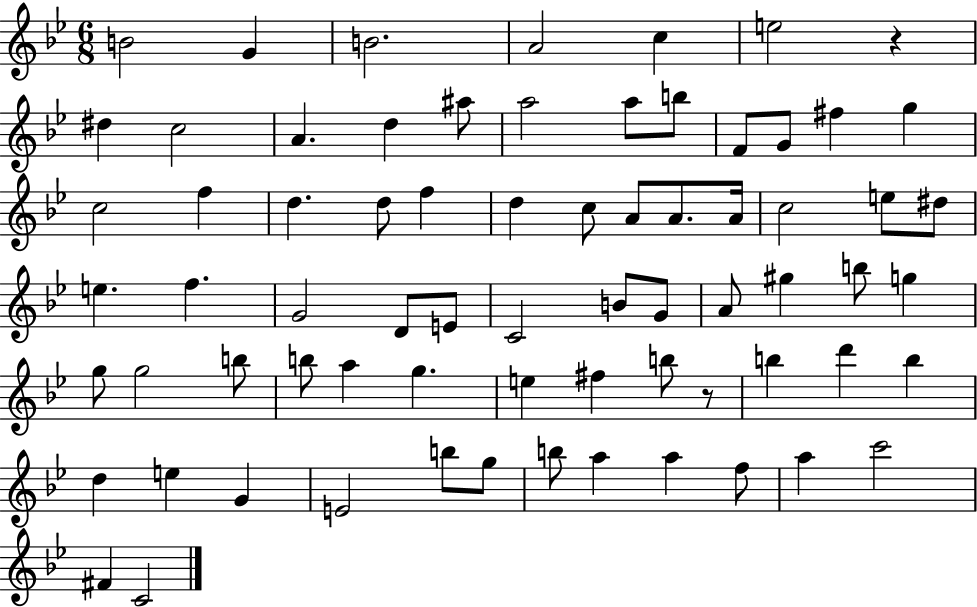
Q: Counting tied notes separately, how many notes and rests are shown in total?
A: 71